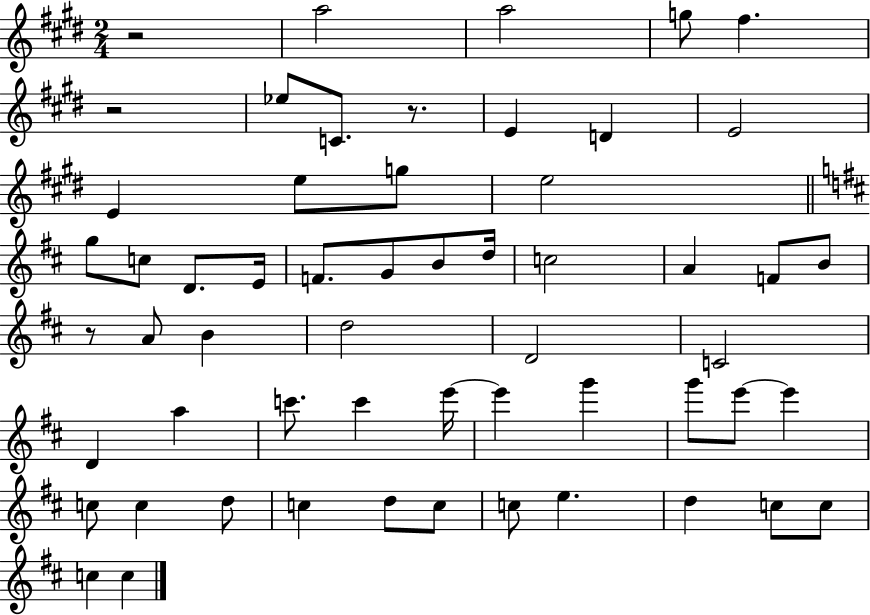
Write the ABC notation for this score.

X:1
T:
M:2/4
L:1/8
K:E
z4 | a4 | a4 | =g f3 |
z4 | _e =C3/2 z3/2 | E2 =D2 | E4 |
E2 e =g | e4 ||
K:Bm
g =c D3/2 E/2 | =F3/2 G B d/2 | =c4 | A2 =F B |
z A B2 | d4 | D4 | =C4 |
D2 a2 | =c'3/2 =c'2 e'/2- | e'2 g'2 | g' e'- e'2 |
=c =c2 d | =c2 d =c | =c e3 | d2 =c =c |
=c2 =c2 |]